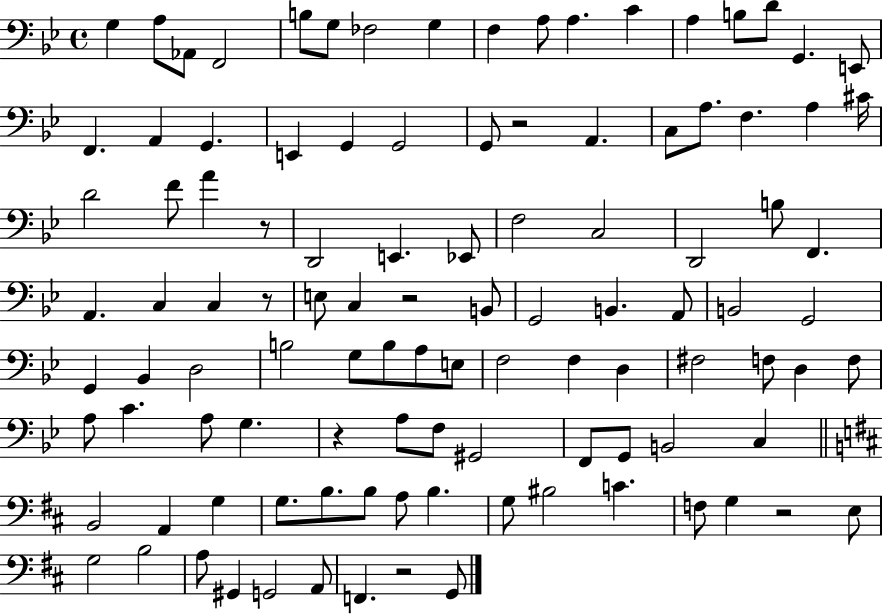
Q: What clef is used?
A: bass